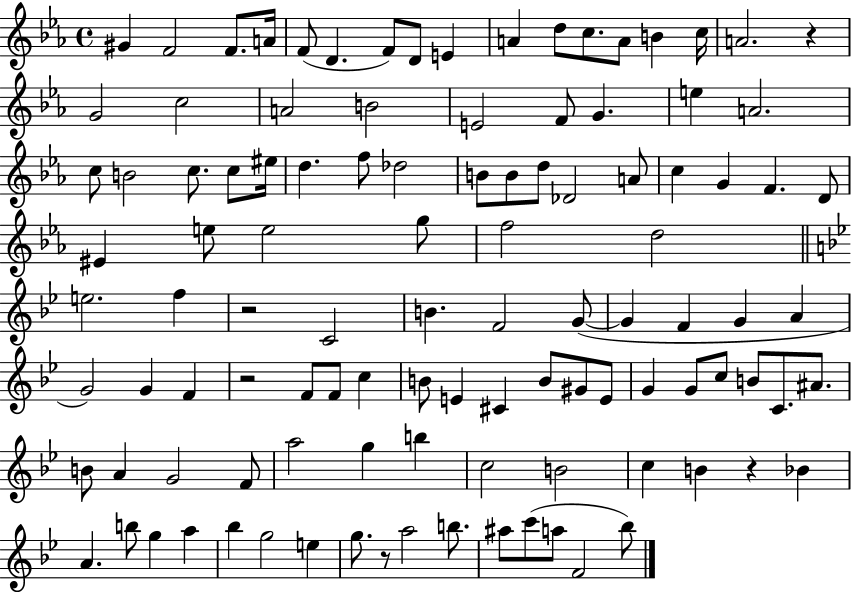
{
  \clef treble
  \time 4/4
  \defaultTimeSignature
  \key ees \major
  gis'4 f'2 f'8. a'16 | f'8( d'4. f'8) d'8 e'4 | a'4 d''8 c''8. a'8 b'4 c''16 | a'2. r4 | \break g'2 c''2 | a'2 b'2 | e'2 f'8 g'4. | e''4 a'2. | \break c''8 b'2 c''8. c''8 eis''16 | d''4. f''8 des''2 | b'8 b'8 d''8 des'2 a'8 | c''4 g'4 f'4. d'8 | \break eis'4 e''8 e''2 g''8 | f''2 d''2 | \bar "||" \break \key bes \major e''2. f''4 | r2 c'2 | b'4. f'2 g'8~( | g'4 f'4 g'4 a'4 | \break g'2) g'4 f'4 | r2 f'8 f'8 c''4 | b'8 e'4 cis'4 b'8 gis'8 e'8 | g'4 g'8 c''8 b'8 c'8. ais'8. | \break b'8 a'4 g'2 f'8 | a''2 g''4 b''4 | c''2 b'2 | c''4 b'4 r4 bes'4 | \break a'4. b''8 g''4 a''4 | bes''4 g''2 e''4 | g''8. r8 a''2 b''8. | ais''8 c'''8( a''8 f'2 bes''8) | \break \bar "|."
}